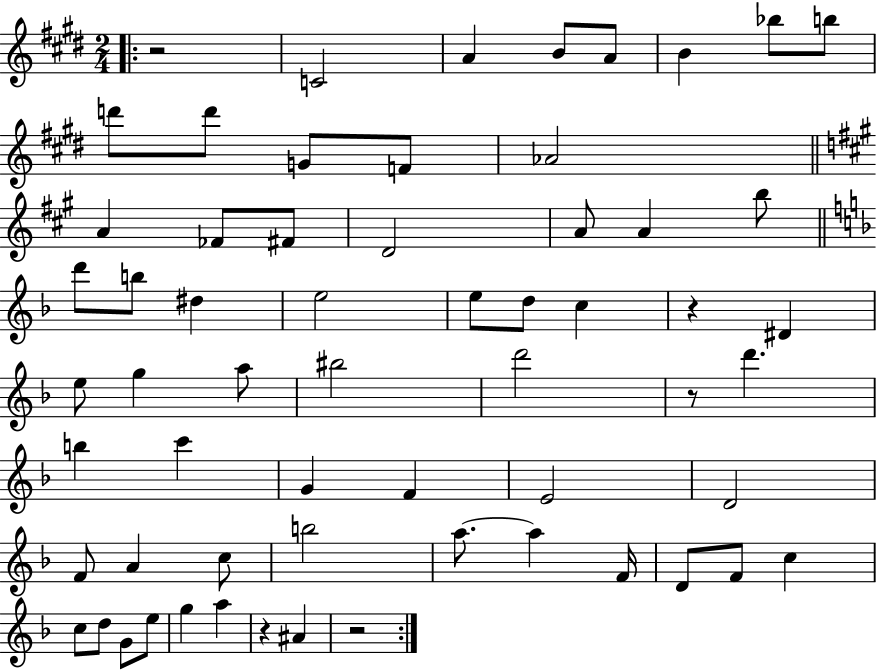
X:1
T:
M:2/4
L:1/8
K:E
|: z4 | =C4 | A2 B A | B2 _b =b |
=d' =d' =G =F | _A4 ||
K:A
A2 _F ^F | D4 | A A2 b ||
K:F
d' =b ^d2 | e4 | e d c2 | z2 ^D2 |
e g2 a | ^b4 | d'4 | z d'3 |
=b2 c'2 | G2 F2 | E4 | D4 |
F A2 c | =b4 | a3/2- a2 F/2 | D F c2 |
c d G e | g2 a2 | z2 ^A2 | z4 :|